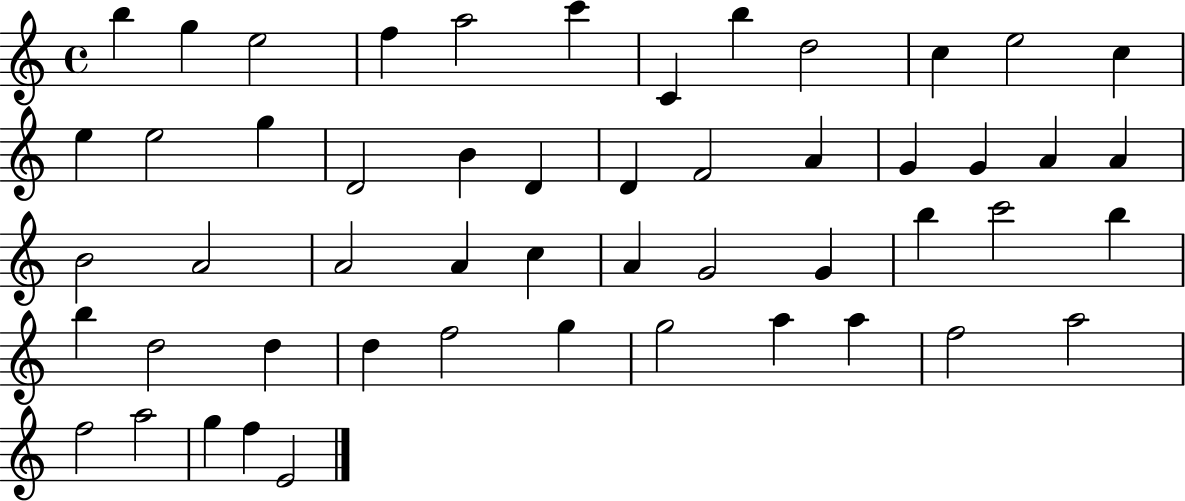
B5/q G5/q E5/h F5/q A5/h C6/q C4/q B5/q D5/h C5/q E5/h C5/q E5/q E5/h G5/q D4/h B4/q D4/q D4/q F4/h A4/q G4/q G4/q A4/q A4/q B4/h A4/h A4/h A4/q C5/q A4/q G4/h G4/q B5/q C6/h B5/q B5/q D5/h D5/q D5/q F5/h G5/q G5/h A5/q A5/q F5/h A5/h F5/h A5/h G5/q F5/q E4/h